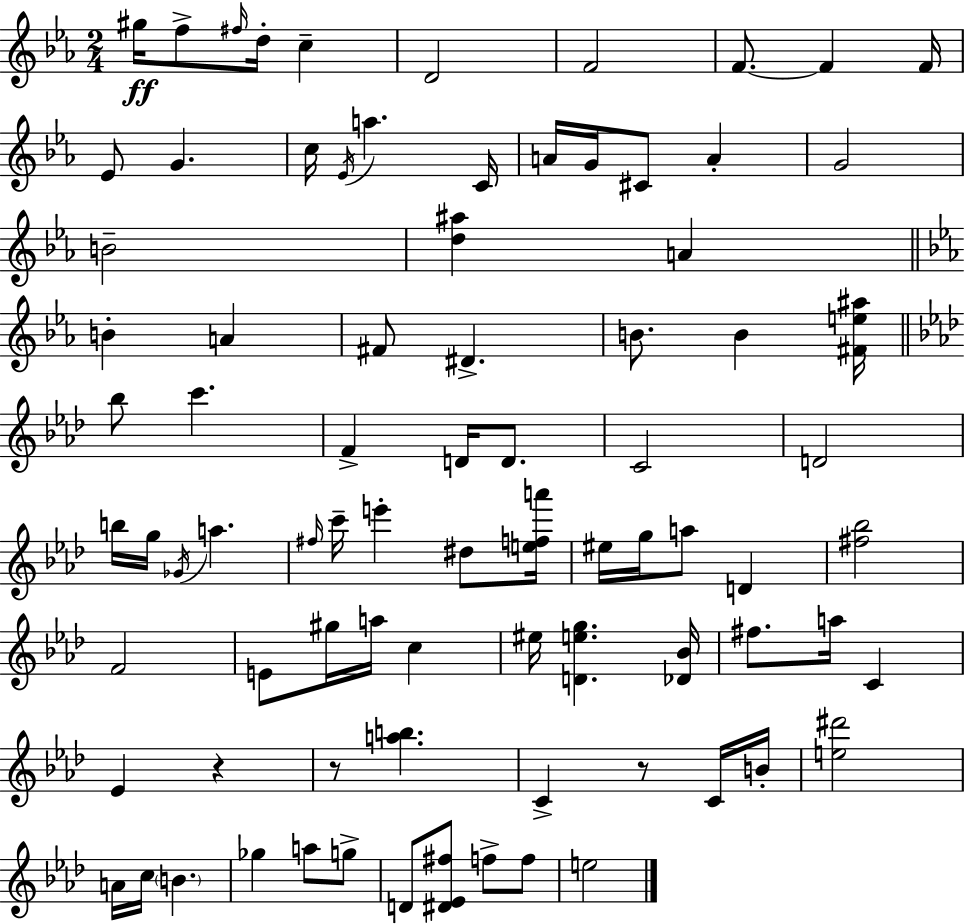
G#5/s F5/e {F#5/s} D5/s C5/q D4/h F4/h F4/e. F4/q F4/s Eb4/e G4/q. C5/s {Eb4/s} A5/q. C4/s A4/s G4/s C#4/e A4/q G4/h B4/h [D5,A#5]/q A4/q B4/q A4/q F#4/e D#4/q. B4/e. B4/q [F#4,E5,A#5]/s Bb5/e C6/q. F4/q D4/s D4/e. C4/h D4/h B5/s G5/s {Gb4/s} A5/q. {F#5/s} C6/s E6/q D#5/e [E5,F5,A6]/s E#5/s G5/s A5/e D4/q [F#5,Bb5]/h F4/h E4/e G#5/s A5/s C5/q E#5/s [D4,E5,G5]/q. [Db4,Bb4]/s F#5/e. A5/s C4/q Eb4/q R/q R/e [A5,B5]/q. C4/q R/e C4/s B4/s [E5,D#6]/h A4/s C5/s B4/q. Gb5/q A5/e G5/e D4/e [D#4,Eb4,F#5]/e F5/e F5/e E5/h